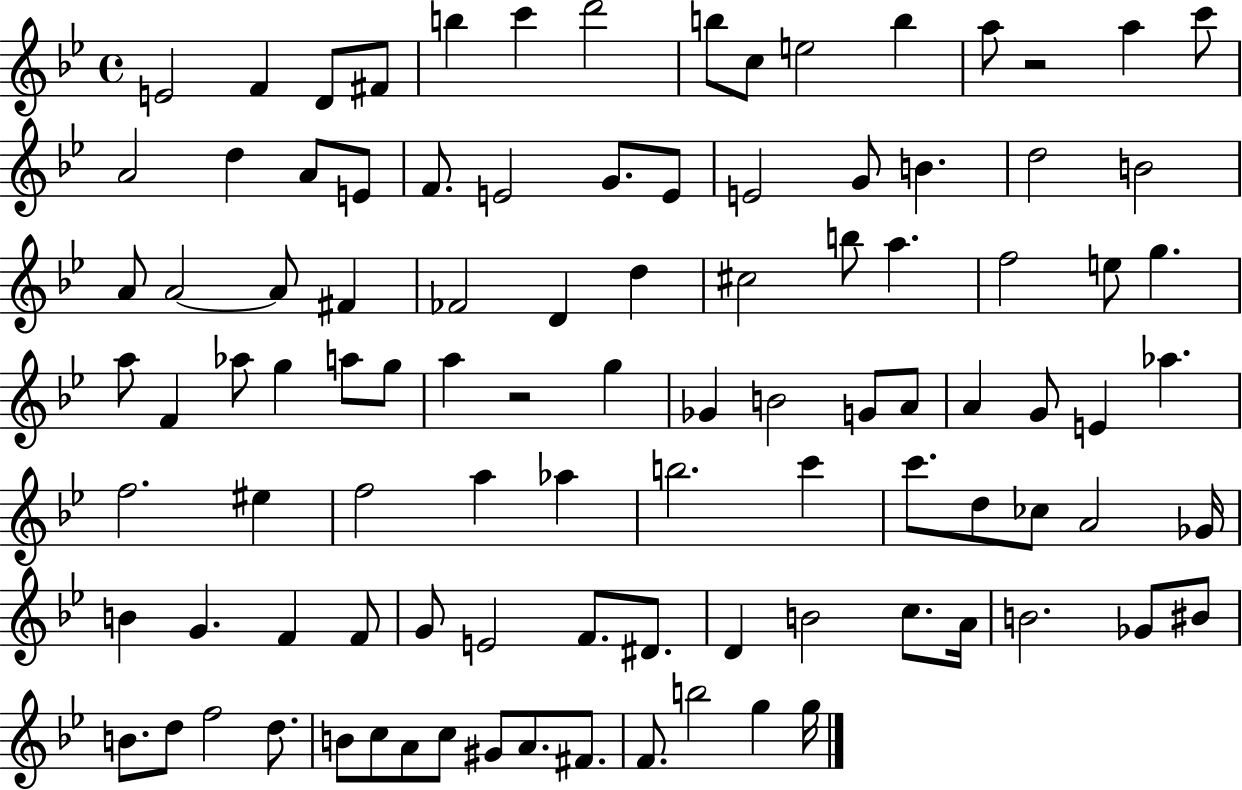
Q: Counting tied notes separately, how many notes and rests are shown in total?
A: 100